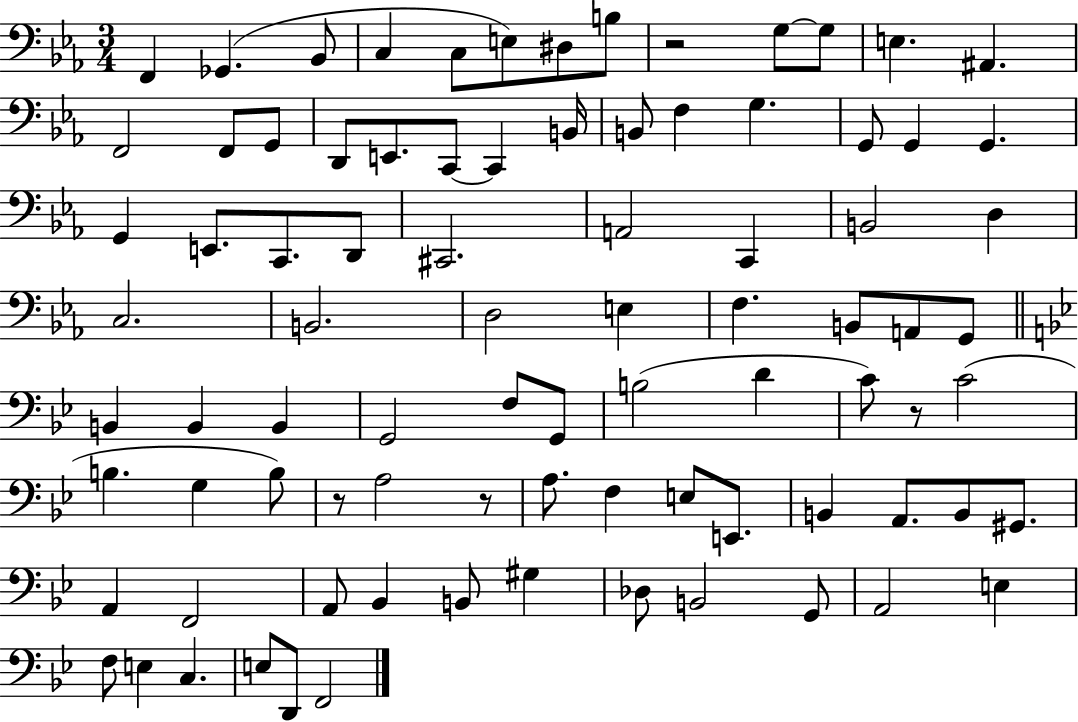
{
  \clef bass
  \numericTimeSignature
  \time 3/4
  \key ees \major
  f,4 ges,4.( bes,8 | c4 c8 e8) dis8 b8 | r2 g8~ g8 | e4. ais,4. | \break f,2 f,8 g,8 | d,8 e,8. c,8~ c,4 b,16 | b,8 f4 g4. | g,8 g,4 g,4. | \break g,4 e,8. c,8. d,8 | cis,2. | a,2 c,4 | b,2 d4 | \break c2. | b,2. | d2 e4 | f4. b,8 a,8 g,8 | \break \bar "||" \break \key g \minor b,4 b,4 b,4 | g,2 f8 g,8 | b2( d'4 | c'8) r8 c'2( | \break b4. g4 b8) | r8 a2 r8 | a8. f4 e8 e,8. | b,4 a,8. b,8 gis,8. | \break a,4 f,2 | a,8 bes,4 b,8 gis4 | des8 b,2 g,8 | a,2 e4 | \break f8 e4 c4. | e8 d,8 f,2 | \bar "|."
}